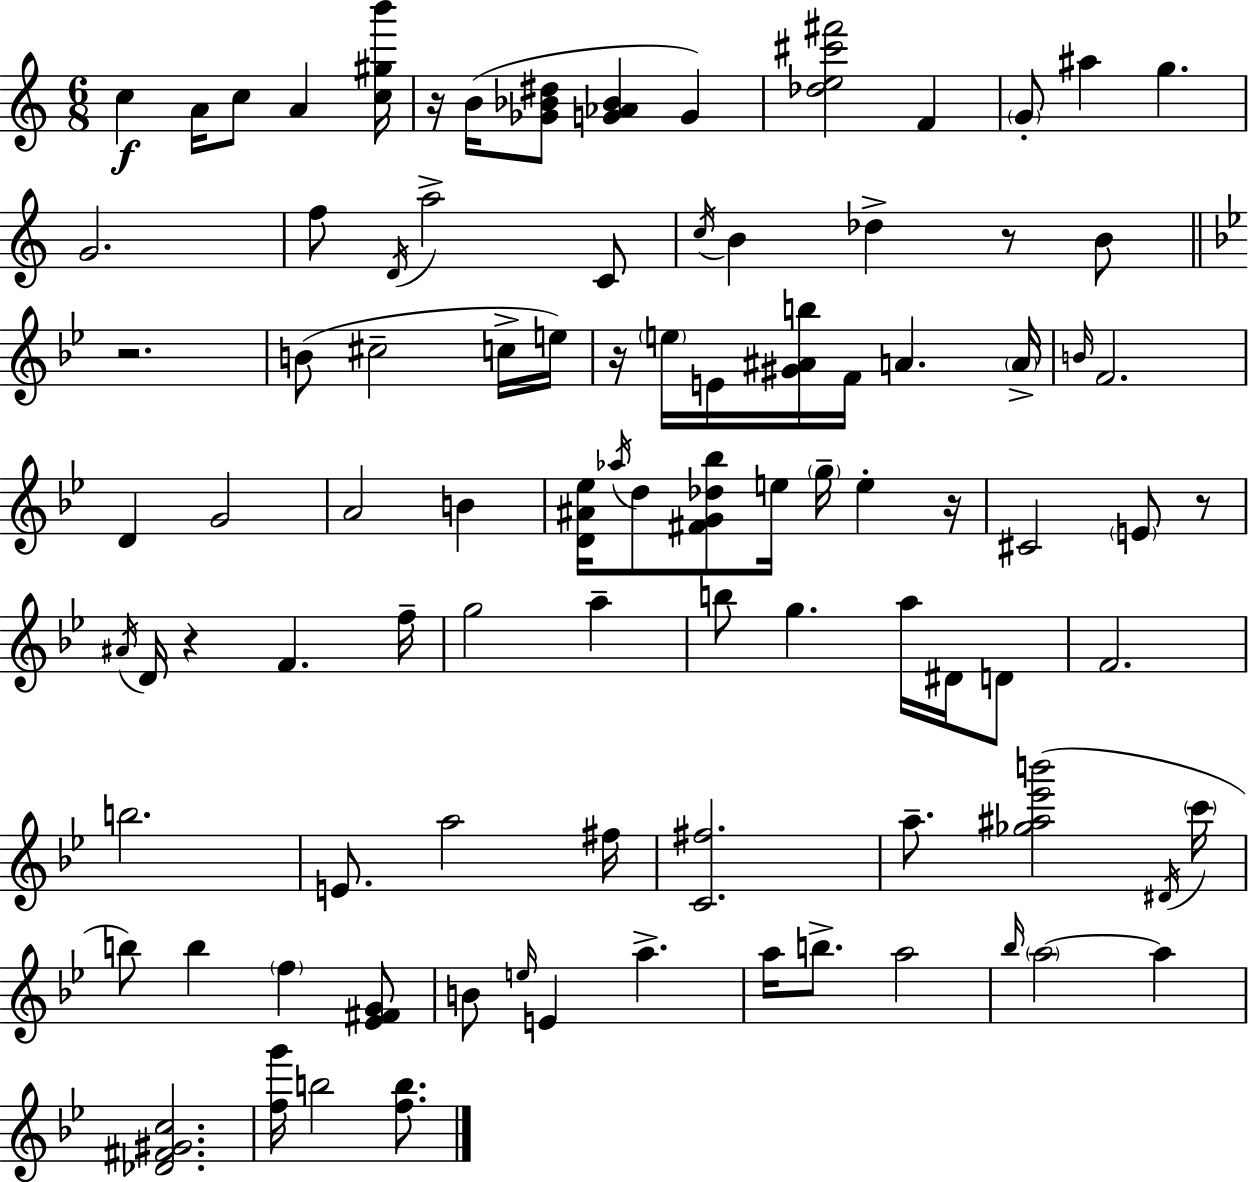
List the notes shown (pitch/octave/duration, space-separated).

C5/q A4/s C5/e A4/q [C5,G#5,B6]/s R/s B4/s [Gb4,Bb4,D#5]/e [G4,Ab4,Bb4]/q G4/q [Db5,E5,C#6,F#6]/h F4/q G4/e A#5/q G5/q. G4/h. F5/e {D4/s} A5/h C4/e {C5/s} B4/q Db5/q R/e B4/e R/h. B4/e C#5/h C5/s E5/s R/s E5/s E4/s [G#4,A#4,B5]/s F4/s A4/q. A4/s {B4/s} F4/h. D4/q G4/h A4/h B4/q [D4,A#4,Eb5]/s {Ab5/s} D5/e [F#4,G4,Db5,Bb5]/e E5/s G5/s E5/q R/s C#4/h E4/e R/e {A#4/s} D4/s R/q F4/q. F5/s G5/h A5/q B5/e G5/q. A5/s D#4/s D4/e F4/h. B5/h. E4/e. A5/h F#5/s [C4,F#5]/h. A5/e. [Gb5,A#5,Eb6,B6]/h {D#4/s} C6/s B5/e B5/q F5/q [Eb4,F#4,G4]/e B4/e {E5/s} E4/q A5/q. A5/s B5/e. A5/h {Bb5/s} A5/h A5/q [Db4,F#4,G#4,C5]/h. [F5,G6]/s B5/h [F5,B5]/e.